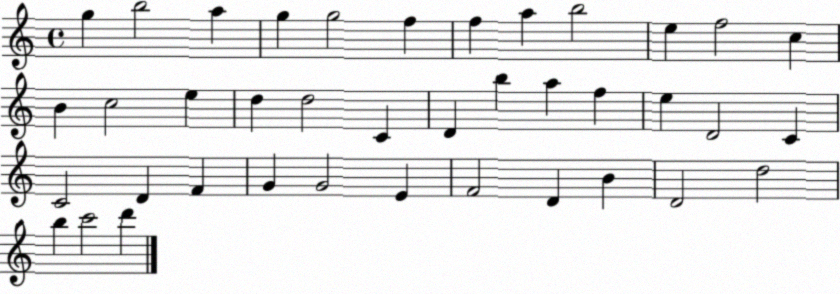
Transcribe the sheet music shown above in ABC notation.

X:1
T:
M:C
L:1/8
K:C
g2 b4 a2 | g2 g4 f2 | f2 a2 b4 | e2 f4 c2 |
B2 c4 e2 | d2 d4 C2 | D2 b2 a2 f2 | e2 D4 C2 |
C4 D2 F2 | G2 G4 E2 | F4 D2 B2 | D4 d4 |
b2 c'4 d'2 |]